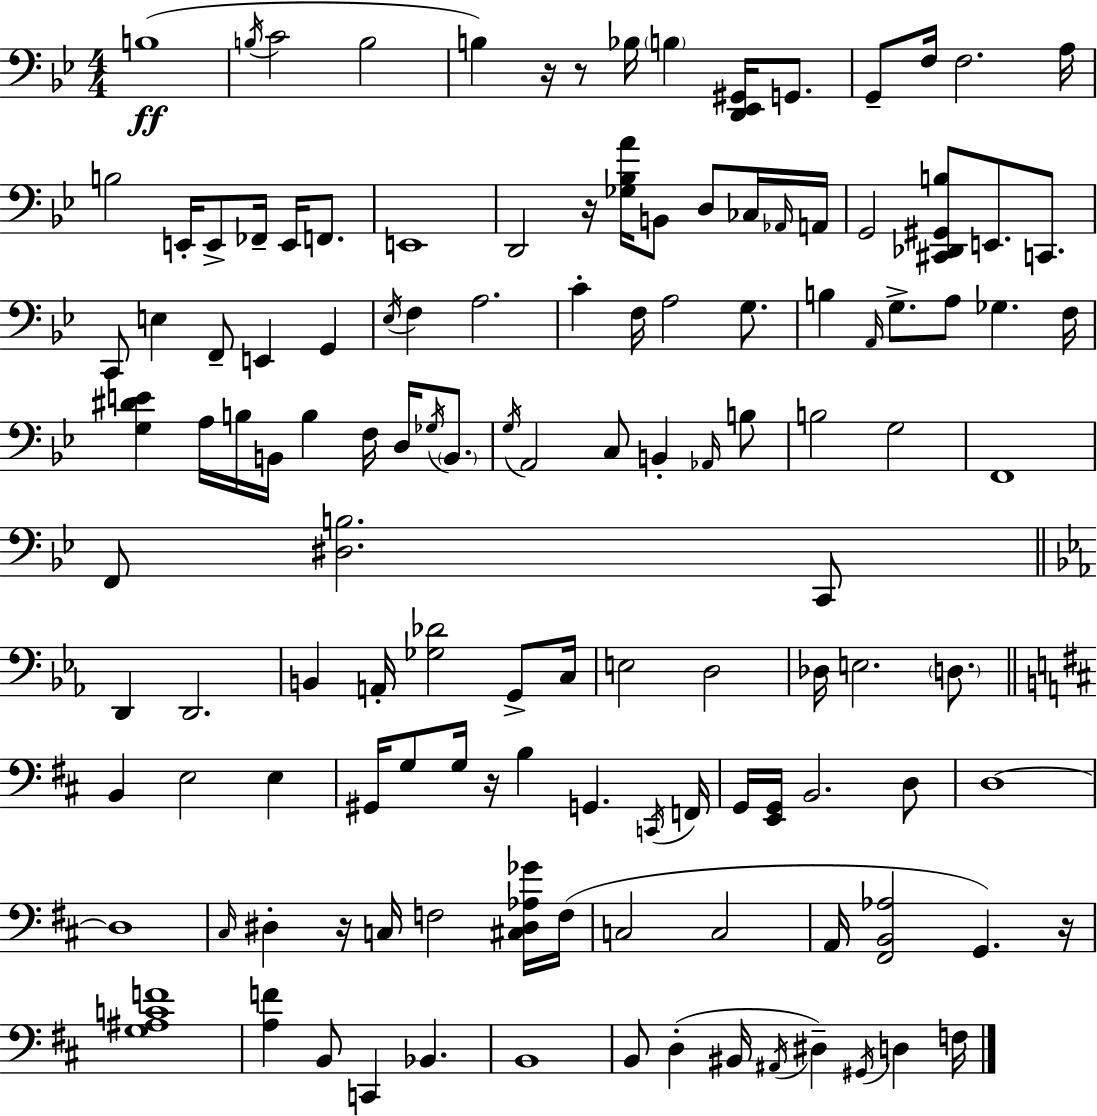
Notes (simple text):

B3/w {B3/s} C4/h B3/h B3/q R/s R/e Bb3/s B3/q [D2,Eb2,G#2]/s G2/e. G2/e F3/s F3/h. A3/s B3/h E2/s E2/e Fb2/s E2/s F2/e. E2/w D2/h R/s [Gb3,Bb3,A4]/s B2/e D3/e Cb3/s {Ab2/s} A2/s G2/h [C#2,Db2,G#2,B3]/e E2/e. C2/e. C2/e E3/q F2/e E2/q G2/q {Eb3/s} F3/q A3/h. C4/q F3/s A3/h G3/e. B3/q {A2/s} G3/e. A3/e Gb3/q. F3/s [G3,D#4,E4]/q A3/s B3/s B2/s B3/q F3/s D3/s {Gb3/s} B2/e. {G3/s} A2/h C3/e B2/q {Ab2/s} B3/e B3/h G3/h F2/w F2/e [D#3,B3]/h. C2/e D2/q D2/h. B2/q A2/s [Gb3,Db4]/h G2/e C3/s E3/h D3/h Db3/s E3/h. D3/e. B2/q E3/h E3/q G#2/s G3/e G3/s R/s B3/q G2/q. {C2/s} F2/s G2/s [E2,G2]/s B2/h. D3/e D3/w D3/w {C#3/s} D#3/q R/s C3/s F3/h [C#3,D#3,Ab3,Gb4]/s F3/s C3/h C3/h A2/s [F#2,B2,Ab3]/h G2/q. R/s [G3,A#3,C4,F4]/w [A3,F4]/q B2/e C2/q Bb2/q. B2/w B2/e D3/q B#2/s {A#2/s} D#3/q {G#2/s} D3/q F3/s